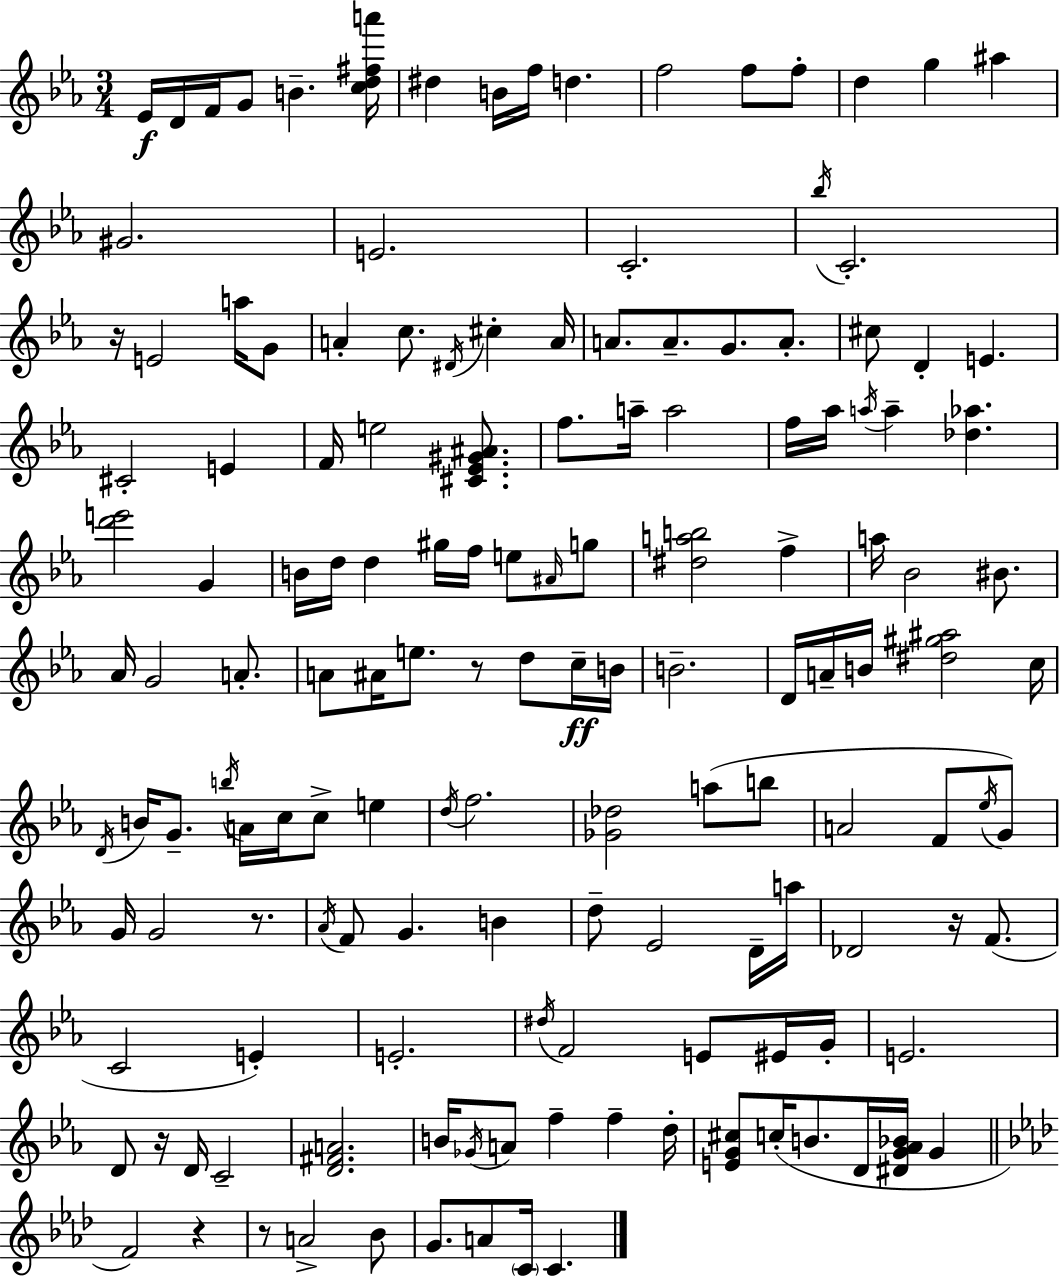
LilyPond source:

{
  \clef treble
  \numericTimeSignature
  \time 3/4
  \key c \minor
  ees'16\f d'16 f'16 g'8 b'4.-- <c'' d'' fis'' a'''>16 | dis''4 b'16 f''16 d''4. | f''2 f''8 f''8-. | d''4 g''4 ais''4 | \break gis'2. | e'2. | c'2.-. | \acciaccatura { bes''16 } c'2.-. | \break r16 e'2 a''16 g'8 | a'4-. c''8. \acciaccatura { dis'16 } cis''4-. a'16 | a'8. a'8.-- g'8. a'8.-. | cis''8 d'4-. e'4. | \break cis'2-. e'4 | f'16 e''2 <cis' ees' gis' ais'>8. | f''8. a''16-- a''2 | f''16 aes''16 \acciaccatura { a''16 } a''4-- <des'' aes''>4. | \break <d''' e'''>2 g'4 | b'16 d''16 d''4 gis''16 f''16 e''8 \grace { ais'16 } g''8 | <dis'' a'' b''>2 f''4-> | a''16 bes'2 bis'8. | \break aes'16 g'2 a'8.-. | a'8 ais'16 e''8. r8 d''8 c''16--\ff b'16 | b'2.-- | d'16 a'16-- b'16 <dis'' gis'' ais''>2 c''16 | \break \acciaccatura { d'16 } b'16 g'8.-- \acciaccatura { b''16 } a'16 c''16 c''8-> e''4 | \acciaccatura { d''16 } f''2. | <ges' des''>2 a''8( b''8 | a'2 f'8 \acciaccatura { ees''16 }) g'8 | \break g'16 g'2 r8. | \acciaccatura { aes'16 } f'8 g'4. b'4 | d''8-- ees'2 d'16-- a''16 | des'2 r16 f'8.( | \break c'2 e'4-.) | e'2.-. | \acciaccatura { dis''16 } f'2 e'8 eis'16 g'16-. | e'2. | \break d'8 r16 d'16 c'2-- | <d' fis' a'>2. | b'16 \acciaccatura { ges'16 } a'8 f''4-- f''4-- d''16-. | <e' g' cis''>8 c''16-.( b'8. d'16 <dis' g' aes' bes'>16 g'4 | \break \bar "||" \break \key f \minor f'2) r4 | r8 a'2-> bes'8 | g'8. a'8 \parenthesize c'16 c'4. | \bar "|."
}